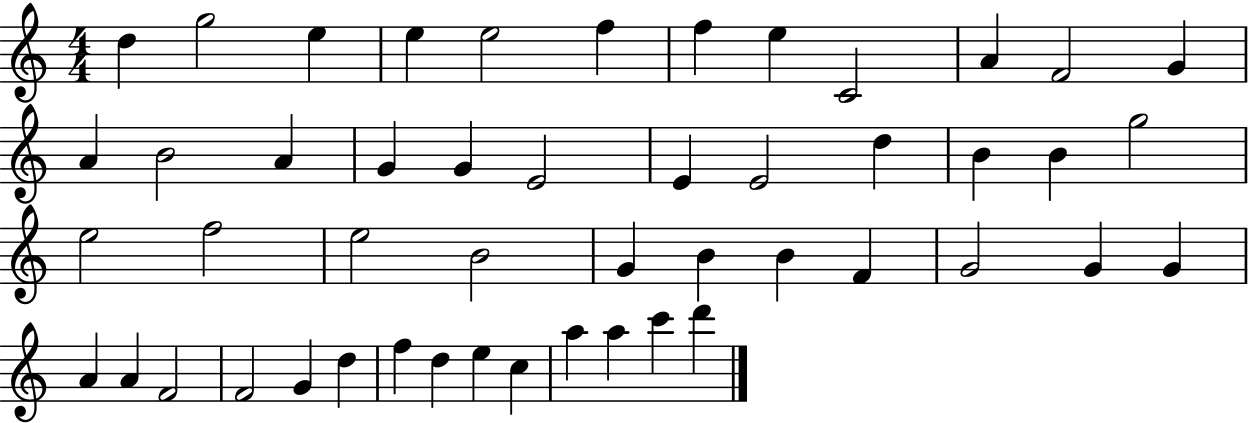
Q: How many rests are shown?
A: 0